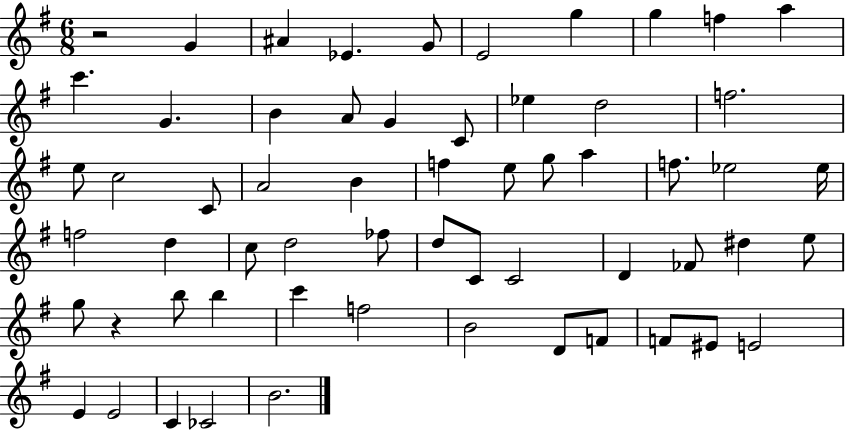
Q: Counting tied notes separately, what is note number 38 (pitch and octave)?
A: C4